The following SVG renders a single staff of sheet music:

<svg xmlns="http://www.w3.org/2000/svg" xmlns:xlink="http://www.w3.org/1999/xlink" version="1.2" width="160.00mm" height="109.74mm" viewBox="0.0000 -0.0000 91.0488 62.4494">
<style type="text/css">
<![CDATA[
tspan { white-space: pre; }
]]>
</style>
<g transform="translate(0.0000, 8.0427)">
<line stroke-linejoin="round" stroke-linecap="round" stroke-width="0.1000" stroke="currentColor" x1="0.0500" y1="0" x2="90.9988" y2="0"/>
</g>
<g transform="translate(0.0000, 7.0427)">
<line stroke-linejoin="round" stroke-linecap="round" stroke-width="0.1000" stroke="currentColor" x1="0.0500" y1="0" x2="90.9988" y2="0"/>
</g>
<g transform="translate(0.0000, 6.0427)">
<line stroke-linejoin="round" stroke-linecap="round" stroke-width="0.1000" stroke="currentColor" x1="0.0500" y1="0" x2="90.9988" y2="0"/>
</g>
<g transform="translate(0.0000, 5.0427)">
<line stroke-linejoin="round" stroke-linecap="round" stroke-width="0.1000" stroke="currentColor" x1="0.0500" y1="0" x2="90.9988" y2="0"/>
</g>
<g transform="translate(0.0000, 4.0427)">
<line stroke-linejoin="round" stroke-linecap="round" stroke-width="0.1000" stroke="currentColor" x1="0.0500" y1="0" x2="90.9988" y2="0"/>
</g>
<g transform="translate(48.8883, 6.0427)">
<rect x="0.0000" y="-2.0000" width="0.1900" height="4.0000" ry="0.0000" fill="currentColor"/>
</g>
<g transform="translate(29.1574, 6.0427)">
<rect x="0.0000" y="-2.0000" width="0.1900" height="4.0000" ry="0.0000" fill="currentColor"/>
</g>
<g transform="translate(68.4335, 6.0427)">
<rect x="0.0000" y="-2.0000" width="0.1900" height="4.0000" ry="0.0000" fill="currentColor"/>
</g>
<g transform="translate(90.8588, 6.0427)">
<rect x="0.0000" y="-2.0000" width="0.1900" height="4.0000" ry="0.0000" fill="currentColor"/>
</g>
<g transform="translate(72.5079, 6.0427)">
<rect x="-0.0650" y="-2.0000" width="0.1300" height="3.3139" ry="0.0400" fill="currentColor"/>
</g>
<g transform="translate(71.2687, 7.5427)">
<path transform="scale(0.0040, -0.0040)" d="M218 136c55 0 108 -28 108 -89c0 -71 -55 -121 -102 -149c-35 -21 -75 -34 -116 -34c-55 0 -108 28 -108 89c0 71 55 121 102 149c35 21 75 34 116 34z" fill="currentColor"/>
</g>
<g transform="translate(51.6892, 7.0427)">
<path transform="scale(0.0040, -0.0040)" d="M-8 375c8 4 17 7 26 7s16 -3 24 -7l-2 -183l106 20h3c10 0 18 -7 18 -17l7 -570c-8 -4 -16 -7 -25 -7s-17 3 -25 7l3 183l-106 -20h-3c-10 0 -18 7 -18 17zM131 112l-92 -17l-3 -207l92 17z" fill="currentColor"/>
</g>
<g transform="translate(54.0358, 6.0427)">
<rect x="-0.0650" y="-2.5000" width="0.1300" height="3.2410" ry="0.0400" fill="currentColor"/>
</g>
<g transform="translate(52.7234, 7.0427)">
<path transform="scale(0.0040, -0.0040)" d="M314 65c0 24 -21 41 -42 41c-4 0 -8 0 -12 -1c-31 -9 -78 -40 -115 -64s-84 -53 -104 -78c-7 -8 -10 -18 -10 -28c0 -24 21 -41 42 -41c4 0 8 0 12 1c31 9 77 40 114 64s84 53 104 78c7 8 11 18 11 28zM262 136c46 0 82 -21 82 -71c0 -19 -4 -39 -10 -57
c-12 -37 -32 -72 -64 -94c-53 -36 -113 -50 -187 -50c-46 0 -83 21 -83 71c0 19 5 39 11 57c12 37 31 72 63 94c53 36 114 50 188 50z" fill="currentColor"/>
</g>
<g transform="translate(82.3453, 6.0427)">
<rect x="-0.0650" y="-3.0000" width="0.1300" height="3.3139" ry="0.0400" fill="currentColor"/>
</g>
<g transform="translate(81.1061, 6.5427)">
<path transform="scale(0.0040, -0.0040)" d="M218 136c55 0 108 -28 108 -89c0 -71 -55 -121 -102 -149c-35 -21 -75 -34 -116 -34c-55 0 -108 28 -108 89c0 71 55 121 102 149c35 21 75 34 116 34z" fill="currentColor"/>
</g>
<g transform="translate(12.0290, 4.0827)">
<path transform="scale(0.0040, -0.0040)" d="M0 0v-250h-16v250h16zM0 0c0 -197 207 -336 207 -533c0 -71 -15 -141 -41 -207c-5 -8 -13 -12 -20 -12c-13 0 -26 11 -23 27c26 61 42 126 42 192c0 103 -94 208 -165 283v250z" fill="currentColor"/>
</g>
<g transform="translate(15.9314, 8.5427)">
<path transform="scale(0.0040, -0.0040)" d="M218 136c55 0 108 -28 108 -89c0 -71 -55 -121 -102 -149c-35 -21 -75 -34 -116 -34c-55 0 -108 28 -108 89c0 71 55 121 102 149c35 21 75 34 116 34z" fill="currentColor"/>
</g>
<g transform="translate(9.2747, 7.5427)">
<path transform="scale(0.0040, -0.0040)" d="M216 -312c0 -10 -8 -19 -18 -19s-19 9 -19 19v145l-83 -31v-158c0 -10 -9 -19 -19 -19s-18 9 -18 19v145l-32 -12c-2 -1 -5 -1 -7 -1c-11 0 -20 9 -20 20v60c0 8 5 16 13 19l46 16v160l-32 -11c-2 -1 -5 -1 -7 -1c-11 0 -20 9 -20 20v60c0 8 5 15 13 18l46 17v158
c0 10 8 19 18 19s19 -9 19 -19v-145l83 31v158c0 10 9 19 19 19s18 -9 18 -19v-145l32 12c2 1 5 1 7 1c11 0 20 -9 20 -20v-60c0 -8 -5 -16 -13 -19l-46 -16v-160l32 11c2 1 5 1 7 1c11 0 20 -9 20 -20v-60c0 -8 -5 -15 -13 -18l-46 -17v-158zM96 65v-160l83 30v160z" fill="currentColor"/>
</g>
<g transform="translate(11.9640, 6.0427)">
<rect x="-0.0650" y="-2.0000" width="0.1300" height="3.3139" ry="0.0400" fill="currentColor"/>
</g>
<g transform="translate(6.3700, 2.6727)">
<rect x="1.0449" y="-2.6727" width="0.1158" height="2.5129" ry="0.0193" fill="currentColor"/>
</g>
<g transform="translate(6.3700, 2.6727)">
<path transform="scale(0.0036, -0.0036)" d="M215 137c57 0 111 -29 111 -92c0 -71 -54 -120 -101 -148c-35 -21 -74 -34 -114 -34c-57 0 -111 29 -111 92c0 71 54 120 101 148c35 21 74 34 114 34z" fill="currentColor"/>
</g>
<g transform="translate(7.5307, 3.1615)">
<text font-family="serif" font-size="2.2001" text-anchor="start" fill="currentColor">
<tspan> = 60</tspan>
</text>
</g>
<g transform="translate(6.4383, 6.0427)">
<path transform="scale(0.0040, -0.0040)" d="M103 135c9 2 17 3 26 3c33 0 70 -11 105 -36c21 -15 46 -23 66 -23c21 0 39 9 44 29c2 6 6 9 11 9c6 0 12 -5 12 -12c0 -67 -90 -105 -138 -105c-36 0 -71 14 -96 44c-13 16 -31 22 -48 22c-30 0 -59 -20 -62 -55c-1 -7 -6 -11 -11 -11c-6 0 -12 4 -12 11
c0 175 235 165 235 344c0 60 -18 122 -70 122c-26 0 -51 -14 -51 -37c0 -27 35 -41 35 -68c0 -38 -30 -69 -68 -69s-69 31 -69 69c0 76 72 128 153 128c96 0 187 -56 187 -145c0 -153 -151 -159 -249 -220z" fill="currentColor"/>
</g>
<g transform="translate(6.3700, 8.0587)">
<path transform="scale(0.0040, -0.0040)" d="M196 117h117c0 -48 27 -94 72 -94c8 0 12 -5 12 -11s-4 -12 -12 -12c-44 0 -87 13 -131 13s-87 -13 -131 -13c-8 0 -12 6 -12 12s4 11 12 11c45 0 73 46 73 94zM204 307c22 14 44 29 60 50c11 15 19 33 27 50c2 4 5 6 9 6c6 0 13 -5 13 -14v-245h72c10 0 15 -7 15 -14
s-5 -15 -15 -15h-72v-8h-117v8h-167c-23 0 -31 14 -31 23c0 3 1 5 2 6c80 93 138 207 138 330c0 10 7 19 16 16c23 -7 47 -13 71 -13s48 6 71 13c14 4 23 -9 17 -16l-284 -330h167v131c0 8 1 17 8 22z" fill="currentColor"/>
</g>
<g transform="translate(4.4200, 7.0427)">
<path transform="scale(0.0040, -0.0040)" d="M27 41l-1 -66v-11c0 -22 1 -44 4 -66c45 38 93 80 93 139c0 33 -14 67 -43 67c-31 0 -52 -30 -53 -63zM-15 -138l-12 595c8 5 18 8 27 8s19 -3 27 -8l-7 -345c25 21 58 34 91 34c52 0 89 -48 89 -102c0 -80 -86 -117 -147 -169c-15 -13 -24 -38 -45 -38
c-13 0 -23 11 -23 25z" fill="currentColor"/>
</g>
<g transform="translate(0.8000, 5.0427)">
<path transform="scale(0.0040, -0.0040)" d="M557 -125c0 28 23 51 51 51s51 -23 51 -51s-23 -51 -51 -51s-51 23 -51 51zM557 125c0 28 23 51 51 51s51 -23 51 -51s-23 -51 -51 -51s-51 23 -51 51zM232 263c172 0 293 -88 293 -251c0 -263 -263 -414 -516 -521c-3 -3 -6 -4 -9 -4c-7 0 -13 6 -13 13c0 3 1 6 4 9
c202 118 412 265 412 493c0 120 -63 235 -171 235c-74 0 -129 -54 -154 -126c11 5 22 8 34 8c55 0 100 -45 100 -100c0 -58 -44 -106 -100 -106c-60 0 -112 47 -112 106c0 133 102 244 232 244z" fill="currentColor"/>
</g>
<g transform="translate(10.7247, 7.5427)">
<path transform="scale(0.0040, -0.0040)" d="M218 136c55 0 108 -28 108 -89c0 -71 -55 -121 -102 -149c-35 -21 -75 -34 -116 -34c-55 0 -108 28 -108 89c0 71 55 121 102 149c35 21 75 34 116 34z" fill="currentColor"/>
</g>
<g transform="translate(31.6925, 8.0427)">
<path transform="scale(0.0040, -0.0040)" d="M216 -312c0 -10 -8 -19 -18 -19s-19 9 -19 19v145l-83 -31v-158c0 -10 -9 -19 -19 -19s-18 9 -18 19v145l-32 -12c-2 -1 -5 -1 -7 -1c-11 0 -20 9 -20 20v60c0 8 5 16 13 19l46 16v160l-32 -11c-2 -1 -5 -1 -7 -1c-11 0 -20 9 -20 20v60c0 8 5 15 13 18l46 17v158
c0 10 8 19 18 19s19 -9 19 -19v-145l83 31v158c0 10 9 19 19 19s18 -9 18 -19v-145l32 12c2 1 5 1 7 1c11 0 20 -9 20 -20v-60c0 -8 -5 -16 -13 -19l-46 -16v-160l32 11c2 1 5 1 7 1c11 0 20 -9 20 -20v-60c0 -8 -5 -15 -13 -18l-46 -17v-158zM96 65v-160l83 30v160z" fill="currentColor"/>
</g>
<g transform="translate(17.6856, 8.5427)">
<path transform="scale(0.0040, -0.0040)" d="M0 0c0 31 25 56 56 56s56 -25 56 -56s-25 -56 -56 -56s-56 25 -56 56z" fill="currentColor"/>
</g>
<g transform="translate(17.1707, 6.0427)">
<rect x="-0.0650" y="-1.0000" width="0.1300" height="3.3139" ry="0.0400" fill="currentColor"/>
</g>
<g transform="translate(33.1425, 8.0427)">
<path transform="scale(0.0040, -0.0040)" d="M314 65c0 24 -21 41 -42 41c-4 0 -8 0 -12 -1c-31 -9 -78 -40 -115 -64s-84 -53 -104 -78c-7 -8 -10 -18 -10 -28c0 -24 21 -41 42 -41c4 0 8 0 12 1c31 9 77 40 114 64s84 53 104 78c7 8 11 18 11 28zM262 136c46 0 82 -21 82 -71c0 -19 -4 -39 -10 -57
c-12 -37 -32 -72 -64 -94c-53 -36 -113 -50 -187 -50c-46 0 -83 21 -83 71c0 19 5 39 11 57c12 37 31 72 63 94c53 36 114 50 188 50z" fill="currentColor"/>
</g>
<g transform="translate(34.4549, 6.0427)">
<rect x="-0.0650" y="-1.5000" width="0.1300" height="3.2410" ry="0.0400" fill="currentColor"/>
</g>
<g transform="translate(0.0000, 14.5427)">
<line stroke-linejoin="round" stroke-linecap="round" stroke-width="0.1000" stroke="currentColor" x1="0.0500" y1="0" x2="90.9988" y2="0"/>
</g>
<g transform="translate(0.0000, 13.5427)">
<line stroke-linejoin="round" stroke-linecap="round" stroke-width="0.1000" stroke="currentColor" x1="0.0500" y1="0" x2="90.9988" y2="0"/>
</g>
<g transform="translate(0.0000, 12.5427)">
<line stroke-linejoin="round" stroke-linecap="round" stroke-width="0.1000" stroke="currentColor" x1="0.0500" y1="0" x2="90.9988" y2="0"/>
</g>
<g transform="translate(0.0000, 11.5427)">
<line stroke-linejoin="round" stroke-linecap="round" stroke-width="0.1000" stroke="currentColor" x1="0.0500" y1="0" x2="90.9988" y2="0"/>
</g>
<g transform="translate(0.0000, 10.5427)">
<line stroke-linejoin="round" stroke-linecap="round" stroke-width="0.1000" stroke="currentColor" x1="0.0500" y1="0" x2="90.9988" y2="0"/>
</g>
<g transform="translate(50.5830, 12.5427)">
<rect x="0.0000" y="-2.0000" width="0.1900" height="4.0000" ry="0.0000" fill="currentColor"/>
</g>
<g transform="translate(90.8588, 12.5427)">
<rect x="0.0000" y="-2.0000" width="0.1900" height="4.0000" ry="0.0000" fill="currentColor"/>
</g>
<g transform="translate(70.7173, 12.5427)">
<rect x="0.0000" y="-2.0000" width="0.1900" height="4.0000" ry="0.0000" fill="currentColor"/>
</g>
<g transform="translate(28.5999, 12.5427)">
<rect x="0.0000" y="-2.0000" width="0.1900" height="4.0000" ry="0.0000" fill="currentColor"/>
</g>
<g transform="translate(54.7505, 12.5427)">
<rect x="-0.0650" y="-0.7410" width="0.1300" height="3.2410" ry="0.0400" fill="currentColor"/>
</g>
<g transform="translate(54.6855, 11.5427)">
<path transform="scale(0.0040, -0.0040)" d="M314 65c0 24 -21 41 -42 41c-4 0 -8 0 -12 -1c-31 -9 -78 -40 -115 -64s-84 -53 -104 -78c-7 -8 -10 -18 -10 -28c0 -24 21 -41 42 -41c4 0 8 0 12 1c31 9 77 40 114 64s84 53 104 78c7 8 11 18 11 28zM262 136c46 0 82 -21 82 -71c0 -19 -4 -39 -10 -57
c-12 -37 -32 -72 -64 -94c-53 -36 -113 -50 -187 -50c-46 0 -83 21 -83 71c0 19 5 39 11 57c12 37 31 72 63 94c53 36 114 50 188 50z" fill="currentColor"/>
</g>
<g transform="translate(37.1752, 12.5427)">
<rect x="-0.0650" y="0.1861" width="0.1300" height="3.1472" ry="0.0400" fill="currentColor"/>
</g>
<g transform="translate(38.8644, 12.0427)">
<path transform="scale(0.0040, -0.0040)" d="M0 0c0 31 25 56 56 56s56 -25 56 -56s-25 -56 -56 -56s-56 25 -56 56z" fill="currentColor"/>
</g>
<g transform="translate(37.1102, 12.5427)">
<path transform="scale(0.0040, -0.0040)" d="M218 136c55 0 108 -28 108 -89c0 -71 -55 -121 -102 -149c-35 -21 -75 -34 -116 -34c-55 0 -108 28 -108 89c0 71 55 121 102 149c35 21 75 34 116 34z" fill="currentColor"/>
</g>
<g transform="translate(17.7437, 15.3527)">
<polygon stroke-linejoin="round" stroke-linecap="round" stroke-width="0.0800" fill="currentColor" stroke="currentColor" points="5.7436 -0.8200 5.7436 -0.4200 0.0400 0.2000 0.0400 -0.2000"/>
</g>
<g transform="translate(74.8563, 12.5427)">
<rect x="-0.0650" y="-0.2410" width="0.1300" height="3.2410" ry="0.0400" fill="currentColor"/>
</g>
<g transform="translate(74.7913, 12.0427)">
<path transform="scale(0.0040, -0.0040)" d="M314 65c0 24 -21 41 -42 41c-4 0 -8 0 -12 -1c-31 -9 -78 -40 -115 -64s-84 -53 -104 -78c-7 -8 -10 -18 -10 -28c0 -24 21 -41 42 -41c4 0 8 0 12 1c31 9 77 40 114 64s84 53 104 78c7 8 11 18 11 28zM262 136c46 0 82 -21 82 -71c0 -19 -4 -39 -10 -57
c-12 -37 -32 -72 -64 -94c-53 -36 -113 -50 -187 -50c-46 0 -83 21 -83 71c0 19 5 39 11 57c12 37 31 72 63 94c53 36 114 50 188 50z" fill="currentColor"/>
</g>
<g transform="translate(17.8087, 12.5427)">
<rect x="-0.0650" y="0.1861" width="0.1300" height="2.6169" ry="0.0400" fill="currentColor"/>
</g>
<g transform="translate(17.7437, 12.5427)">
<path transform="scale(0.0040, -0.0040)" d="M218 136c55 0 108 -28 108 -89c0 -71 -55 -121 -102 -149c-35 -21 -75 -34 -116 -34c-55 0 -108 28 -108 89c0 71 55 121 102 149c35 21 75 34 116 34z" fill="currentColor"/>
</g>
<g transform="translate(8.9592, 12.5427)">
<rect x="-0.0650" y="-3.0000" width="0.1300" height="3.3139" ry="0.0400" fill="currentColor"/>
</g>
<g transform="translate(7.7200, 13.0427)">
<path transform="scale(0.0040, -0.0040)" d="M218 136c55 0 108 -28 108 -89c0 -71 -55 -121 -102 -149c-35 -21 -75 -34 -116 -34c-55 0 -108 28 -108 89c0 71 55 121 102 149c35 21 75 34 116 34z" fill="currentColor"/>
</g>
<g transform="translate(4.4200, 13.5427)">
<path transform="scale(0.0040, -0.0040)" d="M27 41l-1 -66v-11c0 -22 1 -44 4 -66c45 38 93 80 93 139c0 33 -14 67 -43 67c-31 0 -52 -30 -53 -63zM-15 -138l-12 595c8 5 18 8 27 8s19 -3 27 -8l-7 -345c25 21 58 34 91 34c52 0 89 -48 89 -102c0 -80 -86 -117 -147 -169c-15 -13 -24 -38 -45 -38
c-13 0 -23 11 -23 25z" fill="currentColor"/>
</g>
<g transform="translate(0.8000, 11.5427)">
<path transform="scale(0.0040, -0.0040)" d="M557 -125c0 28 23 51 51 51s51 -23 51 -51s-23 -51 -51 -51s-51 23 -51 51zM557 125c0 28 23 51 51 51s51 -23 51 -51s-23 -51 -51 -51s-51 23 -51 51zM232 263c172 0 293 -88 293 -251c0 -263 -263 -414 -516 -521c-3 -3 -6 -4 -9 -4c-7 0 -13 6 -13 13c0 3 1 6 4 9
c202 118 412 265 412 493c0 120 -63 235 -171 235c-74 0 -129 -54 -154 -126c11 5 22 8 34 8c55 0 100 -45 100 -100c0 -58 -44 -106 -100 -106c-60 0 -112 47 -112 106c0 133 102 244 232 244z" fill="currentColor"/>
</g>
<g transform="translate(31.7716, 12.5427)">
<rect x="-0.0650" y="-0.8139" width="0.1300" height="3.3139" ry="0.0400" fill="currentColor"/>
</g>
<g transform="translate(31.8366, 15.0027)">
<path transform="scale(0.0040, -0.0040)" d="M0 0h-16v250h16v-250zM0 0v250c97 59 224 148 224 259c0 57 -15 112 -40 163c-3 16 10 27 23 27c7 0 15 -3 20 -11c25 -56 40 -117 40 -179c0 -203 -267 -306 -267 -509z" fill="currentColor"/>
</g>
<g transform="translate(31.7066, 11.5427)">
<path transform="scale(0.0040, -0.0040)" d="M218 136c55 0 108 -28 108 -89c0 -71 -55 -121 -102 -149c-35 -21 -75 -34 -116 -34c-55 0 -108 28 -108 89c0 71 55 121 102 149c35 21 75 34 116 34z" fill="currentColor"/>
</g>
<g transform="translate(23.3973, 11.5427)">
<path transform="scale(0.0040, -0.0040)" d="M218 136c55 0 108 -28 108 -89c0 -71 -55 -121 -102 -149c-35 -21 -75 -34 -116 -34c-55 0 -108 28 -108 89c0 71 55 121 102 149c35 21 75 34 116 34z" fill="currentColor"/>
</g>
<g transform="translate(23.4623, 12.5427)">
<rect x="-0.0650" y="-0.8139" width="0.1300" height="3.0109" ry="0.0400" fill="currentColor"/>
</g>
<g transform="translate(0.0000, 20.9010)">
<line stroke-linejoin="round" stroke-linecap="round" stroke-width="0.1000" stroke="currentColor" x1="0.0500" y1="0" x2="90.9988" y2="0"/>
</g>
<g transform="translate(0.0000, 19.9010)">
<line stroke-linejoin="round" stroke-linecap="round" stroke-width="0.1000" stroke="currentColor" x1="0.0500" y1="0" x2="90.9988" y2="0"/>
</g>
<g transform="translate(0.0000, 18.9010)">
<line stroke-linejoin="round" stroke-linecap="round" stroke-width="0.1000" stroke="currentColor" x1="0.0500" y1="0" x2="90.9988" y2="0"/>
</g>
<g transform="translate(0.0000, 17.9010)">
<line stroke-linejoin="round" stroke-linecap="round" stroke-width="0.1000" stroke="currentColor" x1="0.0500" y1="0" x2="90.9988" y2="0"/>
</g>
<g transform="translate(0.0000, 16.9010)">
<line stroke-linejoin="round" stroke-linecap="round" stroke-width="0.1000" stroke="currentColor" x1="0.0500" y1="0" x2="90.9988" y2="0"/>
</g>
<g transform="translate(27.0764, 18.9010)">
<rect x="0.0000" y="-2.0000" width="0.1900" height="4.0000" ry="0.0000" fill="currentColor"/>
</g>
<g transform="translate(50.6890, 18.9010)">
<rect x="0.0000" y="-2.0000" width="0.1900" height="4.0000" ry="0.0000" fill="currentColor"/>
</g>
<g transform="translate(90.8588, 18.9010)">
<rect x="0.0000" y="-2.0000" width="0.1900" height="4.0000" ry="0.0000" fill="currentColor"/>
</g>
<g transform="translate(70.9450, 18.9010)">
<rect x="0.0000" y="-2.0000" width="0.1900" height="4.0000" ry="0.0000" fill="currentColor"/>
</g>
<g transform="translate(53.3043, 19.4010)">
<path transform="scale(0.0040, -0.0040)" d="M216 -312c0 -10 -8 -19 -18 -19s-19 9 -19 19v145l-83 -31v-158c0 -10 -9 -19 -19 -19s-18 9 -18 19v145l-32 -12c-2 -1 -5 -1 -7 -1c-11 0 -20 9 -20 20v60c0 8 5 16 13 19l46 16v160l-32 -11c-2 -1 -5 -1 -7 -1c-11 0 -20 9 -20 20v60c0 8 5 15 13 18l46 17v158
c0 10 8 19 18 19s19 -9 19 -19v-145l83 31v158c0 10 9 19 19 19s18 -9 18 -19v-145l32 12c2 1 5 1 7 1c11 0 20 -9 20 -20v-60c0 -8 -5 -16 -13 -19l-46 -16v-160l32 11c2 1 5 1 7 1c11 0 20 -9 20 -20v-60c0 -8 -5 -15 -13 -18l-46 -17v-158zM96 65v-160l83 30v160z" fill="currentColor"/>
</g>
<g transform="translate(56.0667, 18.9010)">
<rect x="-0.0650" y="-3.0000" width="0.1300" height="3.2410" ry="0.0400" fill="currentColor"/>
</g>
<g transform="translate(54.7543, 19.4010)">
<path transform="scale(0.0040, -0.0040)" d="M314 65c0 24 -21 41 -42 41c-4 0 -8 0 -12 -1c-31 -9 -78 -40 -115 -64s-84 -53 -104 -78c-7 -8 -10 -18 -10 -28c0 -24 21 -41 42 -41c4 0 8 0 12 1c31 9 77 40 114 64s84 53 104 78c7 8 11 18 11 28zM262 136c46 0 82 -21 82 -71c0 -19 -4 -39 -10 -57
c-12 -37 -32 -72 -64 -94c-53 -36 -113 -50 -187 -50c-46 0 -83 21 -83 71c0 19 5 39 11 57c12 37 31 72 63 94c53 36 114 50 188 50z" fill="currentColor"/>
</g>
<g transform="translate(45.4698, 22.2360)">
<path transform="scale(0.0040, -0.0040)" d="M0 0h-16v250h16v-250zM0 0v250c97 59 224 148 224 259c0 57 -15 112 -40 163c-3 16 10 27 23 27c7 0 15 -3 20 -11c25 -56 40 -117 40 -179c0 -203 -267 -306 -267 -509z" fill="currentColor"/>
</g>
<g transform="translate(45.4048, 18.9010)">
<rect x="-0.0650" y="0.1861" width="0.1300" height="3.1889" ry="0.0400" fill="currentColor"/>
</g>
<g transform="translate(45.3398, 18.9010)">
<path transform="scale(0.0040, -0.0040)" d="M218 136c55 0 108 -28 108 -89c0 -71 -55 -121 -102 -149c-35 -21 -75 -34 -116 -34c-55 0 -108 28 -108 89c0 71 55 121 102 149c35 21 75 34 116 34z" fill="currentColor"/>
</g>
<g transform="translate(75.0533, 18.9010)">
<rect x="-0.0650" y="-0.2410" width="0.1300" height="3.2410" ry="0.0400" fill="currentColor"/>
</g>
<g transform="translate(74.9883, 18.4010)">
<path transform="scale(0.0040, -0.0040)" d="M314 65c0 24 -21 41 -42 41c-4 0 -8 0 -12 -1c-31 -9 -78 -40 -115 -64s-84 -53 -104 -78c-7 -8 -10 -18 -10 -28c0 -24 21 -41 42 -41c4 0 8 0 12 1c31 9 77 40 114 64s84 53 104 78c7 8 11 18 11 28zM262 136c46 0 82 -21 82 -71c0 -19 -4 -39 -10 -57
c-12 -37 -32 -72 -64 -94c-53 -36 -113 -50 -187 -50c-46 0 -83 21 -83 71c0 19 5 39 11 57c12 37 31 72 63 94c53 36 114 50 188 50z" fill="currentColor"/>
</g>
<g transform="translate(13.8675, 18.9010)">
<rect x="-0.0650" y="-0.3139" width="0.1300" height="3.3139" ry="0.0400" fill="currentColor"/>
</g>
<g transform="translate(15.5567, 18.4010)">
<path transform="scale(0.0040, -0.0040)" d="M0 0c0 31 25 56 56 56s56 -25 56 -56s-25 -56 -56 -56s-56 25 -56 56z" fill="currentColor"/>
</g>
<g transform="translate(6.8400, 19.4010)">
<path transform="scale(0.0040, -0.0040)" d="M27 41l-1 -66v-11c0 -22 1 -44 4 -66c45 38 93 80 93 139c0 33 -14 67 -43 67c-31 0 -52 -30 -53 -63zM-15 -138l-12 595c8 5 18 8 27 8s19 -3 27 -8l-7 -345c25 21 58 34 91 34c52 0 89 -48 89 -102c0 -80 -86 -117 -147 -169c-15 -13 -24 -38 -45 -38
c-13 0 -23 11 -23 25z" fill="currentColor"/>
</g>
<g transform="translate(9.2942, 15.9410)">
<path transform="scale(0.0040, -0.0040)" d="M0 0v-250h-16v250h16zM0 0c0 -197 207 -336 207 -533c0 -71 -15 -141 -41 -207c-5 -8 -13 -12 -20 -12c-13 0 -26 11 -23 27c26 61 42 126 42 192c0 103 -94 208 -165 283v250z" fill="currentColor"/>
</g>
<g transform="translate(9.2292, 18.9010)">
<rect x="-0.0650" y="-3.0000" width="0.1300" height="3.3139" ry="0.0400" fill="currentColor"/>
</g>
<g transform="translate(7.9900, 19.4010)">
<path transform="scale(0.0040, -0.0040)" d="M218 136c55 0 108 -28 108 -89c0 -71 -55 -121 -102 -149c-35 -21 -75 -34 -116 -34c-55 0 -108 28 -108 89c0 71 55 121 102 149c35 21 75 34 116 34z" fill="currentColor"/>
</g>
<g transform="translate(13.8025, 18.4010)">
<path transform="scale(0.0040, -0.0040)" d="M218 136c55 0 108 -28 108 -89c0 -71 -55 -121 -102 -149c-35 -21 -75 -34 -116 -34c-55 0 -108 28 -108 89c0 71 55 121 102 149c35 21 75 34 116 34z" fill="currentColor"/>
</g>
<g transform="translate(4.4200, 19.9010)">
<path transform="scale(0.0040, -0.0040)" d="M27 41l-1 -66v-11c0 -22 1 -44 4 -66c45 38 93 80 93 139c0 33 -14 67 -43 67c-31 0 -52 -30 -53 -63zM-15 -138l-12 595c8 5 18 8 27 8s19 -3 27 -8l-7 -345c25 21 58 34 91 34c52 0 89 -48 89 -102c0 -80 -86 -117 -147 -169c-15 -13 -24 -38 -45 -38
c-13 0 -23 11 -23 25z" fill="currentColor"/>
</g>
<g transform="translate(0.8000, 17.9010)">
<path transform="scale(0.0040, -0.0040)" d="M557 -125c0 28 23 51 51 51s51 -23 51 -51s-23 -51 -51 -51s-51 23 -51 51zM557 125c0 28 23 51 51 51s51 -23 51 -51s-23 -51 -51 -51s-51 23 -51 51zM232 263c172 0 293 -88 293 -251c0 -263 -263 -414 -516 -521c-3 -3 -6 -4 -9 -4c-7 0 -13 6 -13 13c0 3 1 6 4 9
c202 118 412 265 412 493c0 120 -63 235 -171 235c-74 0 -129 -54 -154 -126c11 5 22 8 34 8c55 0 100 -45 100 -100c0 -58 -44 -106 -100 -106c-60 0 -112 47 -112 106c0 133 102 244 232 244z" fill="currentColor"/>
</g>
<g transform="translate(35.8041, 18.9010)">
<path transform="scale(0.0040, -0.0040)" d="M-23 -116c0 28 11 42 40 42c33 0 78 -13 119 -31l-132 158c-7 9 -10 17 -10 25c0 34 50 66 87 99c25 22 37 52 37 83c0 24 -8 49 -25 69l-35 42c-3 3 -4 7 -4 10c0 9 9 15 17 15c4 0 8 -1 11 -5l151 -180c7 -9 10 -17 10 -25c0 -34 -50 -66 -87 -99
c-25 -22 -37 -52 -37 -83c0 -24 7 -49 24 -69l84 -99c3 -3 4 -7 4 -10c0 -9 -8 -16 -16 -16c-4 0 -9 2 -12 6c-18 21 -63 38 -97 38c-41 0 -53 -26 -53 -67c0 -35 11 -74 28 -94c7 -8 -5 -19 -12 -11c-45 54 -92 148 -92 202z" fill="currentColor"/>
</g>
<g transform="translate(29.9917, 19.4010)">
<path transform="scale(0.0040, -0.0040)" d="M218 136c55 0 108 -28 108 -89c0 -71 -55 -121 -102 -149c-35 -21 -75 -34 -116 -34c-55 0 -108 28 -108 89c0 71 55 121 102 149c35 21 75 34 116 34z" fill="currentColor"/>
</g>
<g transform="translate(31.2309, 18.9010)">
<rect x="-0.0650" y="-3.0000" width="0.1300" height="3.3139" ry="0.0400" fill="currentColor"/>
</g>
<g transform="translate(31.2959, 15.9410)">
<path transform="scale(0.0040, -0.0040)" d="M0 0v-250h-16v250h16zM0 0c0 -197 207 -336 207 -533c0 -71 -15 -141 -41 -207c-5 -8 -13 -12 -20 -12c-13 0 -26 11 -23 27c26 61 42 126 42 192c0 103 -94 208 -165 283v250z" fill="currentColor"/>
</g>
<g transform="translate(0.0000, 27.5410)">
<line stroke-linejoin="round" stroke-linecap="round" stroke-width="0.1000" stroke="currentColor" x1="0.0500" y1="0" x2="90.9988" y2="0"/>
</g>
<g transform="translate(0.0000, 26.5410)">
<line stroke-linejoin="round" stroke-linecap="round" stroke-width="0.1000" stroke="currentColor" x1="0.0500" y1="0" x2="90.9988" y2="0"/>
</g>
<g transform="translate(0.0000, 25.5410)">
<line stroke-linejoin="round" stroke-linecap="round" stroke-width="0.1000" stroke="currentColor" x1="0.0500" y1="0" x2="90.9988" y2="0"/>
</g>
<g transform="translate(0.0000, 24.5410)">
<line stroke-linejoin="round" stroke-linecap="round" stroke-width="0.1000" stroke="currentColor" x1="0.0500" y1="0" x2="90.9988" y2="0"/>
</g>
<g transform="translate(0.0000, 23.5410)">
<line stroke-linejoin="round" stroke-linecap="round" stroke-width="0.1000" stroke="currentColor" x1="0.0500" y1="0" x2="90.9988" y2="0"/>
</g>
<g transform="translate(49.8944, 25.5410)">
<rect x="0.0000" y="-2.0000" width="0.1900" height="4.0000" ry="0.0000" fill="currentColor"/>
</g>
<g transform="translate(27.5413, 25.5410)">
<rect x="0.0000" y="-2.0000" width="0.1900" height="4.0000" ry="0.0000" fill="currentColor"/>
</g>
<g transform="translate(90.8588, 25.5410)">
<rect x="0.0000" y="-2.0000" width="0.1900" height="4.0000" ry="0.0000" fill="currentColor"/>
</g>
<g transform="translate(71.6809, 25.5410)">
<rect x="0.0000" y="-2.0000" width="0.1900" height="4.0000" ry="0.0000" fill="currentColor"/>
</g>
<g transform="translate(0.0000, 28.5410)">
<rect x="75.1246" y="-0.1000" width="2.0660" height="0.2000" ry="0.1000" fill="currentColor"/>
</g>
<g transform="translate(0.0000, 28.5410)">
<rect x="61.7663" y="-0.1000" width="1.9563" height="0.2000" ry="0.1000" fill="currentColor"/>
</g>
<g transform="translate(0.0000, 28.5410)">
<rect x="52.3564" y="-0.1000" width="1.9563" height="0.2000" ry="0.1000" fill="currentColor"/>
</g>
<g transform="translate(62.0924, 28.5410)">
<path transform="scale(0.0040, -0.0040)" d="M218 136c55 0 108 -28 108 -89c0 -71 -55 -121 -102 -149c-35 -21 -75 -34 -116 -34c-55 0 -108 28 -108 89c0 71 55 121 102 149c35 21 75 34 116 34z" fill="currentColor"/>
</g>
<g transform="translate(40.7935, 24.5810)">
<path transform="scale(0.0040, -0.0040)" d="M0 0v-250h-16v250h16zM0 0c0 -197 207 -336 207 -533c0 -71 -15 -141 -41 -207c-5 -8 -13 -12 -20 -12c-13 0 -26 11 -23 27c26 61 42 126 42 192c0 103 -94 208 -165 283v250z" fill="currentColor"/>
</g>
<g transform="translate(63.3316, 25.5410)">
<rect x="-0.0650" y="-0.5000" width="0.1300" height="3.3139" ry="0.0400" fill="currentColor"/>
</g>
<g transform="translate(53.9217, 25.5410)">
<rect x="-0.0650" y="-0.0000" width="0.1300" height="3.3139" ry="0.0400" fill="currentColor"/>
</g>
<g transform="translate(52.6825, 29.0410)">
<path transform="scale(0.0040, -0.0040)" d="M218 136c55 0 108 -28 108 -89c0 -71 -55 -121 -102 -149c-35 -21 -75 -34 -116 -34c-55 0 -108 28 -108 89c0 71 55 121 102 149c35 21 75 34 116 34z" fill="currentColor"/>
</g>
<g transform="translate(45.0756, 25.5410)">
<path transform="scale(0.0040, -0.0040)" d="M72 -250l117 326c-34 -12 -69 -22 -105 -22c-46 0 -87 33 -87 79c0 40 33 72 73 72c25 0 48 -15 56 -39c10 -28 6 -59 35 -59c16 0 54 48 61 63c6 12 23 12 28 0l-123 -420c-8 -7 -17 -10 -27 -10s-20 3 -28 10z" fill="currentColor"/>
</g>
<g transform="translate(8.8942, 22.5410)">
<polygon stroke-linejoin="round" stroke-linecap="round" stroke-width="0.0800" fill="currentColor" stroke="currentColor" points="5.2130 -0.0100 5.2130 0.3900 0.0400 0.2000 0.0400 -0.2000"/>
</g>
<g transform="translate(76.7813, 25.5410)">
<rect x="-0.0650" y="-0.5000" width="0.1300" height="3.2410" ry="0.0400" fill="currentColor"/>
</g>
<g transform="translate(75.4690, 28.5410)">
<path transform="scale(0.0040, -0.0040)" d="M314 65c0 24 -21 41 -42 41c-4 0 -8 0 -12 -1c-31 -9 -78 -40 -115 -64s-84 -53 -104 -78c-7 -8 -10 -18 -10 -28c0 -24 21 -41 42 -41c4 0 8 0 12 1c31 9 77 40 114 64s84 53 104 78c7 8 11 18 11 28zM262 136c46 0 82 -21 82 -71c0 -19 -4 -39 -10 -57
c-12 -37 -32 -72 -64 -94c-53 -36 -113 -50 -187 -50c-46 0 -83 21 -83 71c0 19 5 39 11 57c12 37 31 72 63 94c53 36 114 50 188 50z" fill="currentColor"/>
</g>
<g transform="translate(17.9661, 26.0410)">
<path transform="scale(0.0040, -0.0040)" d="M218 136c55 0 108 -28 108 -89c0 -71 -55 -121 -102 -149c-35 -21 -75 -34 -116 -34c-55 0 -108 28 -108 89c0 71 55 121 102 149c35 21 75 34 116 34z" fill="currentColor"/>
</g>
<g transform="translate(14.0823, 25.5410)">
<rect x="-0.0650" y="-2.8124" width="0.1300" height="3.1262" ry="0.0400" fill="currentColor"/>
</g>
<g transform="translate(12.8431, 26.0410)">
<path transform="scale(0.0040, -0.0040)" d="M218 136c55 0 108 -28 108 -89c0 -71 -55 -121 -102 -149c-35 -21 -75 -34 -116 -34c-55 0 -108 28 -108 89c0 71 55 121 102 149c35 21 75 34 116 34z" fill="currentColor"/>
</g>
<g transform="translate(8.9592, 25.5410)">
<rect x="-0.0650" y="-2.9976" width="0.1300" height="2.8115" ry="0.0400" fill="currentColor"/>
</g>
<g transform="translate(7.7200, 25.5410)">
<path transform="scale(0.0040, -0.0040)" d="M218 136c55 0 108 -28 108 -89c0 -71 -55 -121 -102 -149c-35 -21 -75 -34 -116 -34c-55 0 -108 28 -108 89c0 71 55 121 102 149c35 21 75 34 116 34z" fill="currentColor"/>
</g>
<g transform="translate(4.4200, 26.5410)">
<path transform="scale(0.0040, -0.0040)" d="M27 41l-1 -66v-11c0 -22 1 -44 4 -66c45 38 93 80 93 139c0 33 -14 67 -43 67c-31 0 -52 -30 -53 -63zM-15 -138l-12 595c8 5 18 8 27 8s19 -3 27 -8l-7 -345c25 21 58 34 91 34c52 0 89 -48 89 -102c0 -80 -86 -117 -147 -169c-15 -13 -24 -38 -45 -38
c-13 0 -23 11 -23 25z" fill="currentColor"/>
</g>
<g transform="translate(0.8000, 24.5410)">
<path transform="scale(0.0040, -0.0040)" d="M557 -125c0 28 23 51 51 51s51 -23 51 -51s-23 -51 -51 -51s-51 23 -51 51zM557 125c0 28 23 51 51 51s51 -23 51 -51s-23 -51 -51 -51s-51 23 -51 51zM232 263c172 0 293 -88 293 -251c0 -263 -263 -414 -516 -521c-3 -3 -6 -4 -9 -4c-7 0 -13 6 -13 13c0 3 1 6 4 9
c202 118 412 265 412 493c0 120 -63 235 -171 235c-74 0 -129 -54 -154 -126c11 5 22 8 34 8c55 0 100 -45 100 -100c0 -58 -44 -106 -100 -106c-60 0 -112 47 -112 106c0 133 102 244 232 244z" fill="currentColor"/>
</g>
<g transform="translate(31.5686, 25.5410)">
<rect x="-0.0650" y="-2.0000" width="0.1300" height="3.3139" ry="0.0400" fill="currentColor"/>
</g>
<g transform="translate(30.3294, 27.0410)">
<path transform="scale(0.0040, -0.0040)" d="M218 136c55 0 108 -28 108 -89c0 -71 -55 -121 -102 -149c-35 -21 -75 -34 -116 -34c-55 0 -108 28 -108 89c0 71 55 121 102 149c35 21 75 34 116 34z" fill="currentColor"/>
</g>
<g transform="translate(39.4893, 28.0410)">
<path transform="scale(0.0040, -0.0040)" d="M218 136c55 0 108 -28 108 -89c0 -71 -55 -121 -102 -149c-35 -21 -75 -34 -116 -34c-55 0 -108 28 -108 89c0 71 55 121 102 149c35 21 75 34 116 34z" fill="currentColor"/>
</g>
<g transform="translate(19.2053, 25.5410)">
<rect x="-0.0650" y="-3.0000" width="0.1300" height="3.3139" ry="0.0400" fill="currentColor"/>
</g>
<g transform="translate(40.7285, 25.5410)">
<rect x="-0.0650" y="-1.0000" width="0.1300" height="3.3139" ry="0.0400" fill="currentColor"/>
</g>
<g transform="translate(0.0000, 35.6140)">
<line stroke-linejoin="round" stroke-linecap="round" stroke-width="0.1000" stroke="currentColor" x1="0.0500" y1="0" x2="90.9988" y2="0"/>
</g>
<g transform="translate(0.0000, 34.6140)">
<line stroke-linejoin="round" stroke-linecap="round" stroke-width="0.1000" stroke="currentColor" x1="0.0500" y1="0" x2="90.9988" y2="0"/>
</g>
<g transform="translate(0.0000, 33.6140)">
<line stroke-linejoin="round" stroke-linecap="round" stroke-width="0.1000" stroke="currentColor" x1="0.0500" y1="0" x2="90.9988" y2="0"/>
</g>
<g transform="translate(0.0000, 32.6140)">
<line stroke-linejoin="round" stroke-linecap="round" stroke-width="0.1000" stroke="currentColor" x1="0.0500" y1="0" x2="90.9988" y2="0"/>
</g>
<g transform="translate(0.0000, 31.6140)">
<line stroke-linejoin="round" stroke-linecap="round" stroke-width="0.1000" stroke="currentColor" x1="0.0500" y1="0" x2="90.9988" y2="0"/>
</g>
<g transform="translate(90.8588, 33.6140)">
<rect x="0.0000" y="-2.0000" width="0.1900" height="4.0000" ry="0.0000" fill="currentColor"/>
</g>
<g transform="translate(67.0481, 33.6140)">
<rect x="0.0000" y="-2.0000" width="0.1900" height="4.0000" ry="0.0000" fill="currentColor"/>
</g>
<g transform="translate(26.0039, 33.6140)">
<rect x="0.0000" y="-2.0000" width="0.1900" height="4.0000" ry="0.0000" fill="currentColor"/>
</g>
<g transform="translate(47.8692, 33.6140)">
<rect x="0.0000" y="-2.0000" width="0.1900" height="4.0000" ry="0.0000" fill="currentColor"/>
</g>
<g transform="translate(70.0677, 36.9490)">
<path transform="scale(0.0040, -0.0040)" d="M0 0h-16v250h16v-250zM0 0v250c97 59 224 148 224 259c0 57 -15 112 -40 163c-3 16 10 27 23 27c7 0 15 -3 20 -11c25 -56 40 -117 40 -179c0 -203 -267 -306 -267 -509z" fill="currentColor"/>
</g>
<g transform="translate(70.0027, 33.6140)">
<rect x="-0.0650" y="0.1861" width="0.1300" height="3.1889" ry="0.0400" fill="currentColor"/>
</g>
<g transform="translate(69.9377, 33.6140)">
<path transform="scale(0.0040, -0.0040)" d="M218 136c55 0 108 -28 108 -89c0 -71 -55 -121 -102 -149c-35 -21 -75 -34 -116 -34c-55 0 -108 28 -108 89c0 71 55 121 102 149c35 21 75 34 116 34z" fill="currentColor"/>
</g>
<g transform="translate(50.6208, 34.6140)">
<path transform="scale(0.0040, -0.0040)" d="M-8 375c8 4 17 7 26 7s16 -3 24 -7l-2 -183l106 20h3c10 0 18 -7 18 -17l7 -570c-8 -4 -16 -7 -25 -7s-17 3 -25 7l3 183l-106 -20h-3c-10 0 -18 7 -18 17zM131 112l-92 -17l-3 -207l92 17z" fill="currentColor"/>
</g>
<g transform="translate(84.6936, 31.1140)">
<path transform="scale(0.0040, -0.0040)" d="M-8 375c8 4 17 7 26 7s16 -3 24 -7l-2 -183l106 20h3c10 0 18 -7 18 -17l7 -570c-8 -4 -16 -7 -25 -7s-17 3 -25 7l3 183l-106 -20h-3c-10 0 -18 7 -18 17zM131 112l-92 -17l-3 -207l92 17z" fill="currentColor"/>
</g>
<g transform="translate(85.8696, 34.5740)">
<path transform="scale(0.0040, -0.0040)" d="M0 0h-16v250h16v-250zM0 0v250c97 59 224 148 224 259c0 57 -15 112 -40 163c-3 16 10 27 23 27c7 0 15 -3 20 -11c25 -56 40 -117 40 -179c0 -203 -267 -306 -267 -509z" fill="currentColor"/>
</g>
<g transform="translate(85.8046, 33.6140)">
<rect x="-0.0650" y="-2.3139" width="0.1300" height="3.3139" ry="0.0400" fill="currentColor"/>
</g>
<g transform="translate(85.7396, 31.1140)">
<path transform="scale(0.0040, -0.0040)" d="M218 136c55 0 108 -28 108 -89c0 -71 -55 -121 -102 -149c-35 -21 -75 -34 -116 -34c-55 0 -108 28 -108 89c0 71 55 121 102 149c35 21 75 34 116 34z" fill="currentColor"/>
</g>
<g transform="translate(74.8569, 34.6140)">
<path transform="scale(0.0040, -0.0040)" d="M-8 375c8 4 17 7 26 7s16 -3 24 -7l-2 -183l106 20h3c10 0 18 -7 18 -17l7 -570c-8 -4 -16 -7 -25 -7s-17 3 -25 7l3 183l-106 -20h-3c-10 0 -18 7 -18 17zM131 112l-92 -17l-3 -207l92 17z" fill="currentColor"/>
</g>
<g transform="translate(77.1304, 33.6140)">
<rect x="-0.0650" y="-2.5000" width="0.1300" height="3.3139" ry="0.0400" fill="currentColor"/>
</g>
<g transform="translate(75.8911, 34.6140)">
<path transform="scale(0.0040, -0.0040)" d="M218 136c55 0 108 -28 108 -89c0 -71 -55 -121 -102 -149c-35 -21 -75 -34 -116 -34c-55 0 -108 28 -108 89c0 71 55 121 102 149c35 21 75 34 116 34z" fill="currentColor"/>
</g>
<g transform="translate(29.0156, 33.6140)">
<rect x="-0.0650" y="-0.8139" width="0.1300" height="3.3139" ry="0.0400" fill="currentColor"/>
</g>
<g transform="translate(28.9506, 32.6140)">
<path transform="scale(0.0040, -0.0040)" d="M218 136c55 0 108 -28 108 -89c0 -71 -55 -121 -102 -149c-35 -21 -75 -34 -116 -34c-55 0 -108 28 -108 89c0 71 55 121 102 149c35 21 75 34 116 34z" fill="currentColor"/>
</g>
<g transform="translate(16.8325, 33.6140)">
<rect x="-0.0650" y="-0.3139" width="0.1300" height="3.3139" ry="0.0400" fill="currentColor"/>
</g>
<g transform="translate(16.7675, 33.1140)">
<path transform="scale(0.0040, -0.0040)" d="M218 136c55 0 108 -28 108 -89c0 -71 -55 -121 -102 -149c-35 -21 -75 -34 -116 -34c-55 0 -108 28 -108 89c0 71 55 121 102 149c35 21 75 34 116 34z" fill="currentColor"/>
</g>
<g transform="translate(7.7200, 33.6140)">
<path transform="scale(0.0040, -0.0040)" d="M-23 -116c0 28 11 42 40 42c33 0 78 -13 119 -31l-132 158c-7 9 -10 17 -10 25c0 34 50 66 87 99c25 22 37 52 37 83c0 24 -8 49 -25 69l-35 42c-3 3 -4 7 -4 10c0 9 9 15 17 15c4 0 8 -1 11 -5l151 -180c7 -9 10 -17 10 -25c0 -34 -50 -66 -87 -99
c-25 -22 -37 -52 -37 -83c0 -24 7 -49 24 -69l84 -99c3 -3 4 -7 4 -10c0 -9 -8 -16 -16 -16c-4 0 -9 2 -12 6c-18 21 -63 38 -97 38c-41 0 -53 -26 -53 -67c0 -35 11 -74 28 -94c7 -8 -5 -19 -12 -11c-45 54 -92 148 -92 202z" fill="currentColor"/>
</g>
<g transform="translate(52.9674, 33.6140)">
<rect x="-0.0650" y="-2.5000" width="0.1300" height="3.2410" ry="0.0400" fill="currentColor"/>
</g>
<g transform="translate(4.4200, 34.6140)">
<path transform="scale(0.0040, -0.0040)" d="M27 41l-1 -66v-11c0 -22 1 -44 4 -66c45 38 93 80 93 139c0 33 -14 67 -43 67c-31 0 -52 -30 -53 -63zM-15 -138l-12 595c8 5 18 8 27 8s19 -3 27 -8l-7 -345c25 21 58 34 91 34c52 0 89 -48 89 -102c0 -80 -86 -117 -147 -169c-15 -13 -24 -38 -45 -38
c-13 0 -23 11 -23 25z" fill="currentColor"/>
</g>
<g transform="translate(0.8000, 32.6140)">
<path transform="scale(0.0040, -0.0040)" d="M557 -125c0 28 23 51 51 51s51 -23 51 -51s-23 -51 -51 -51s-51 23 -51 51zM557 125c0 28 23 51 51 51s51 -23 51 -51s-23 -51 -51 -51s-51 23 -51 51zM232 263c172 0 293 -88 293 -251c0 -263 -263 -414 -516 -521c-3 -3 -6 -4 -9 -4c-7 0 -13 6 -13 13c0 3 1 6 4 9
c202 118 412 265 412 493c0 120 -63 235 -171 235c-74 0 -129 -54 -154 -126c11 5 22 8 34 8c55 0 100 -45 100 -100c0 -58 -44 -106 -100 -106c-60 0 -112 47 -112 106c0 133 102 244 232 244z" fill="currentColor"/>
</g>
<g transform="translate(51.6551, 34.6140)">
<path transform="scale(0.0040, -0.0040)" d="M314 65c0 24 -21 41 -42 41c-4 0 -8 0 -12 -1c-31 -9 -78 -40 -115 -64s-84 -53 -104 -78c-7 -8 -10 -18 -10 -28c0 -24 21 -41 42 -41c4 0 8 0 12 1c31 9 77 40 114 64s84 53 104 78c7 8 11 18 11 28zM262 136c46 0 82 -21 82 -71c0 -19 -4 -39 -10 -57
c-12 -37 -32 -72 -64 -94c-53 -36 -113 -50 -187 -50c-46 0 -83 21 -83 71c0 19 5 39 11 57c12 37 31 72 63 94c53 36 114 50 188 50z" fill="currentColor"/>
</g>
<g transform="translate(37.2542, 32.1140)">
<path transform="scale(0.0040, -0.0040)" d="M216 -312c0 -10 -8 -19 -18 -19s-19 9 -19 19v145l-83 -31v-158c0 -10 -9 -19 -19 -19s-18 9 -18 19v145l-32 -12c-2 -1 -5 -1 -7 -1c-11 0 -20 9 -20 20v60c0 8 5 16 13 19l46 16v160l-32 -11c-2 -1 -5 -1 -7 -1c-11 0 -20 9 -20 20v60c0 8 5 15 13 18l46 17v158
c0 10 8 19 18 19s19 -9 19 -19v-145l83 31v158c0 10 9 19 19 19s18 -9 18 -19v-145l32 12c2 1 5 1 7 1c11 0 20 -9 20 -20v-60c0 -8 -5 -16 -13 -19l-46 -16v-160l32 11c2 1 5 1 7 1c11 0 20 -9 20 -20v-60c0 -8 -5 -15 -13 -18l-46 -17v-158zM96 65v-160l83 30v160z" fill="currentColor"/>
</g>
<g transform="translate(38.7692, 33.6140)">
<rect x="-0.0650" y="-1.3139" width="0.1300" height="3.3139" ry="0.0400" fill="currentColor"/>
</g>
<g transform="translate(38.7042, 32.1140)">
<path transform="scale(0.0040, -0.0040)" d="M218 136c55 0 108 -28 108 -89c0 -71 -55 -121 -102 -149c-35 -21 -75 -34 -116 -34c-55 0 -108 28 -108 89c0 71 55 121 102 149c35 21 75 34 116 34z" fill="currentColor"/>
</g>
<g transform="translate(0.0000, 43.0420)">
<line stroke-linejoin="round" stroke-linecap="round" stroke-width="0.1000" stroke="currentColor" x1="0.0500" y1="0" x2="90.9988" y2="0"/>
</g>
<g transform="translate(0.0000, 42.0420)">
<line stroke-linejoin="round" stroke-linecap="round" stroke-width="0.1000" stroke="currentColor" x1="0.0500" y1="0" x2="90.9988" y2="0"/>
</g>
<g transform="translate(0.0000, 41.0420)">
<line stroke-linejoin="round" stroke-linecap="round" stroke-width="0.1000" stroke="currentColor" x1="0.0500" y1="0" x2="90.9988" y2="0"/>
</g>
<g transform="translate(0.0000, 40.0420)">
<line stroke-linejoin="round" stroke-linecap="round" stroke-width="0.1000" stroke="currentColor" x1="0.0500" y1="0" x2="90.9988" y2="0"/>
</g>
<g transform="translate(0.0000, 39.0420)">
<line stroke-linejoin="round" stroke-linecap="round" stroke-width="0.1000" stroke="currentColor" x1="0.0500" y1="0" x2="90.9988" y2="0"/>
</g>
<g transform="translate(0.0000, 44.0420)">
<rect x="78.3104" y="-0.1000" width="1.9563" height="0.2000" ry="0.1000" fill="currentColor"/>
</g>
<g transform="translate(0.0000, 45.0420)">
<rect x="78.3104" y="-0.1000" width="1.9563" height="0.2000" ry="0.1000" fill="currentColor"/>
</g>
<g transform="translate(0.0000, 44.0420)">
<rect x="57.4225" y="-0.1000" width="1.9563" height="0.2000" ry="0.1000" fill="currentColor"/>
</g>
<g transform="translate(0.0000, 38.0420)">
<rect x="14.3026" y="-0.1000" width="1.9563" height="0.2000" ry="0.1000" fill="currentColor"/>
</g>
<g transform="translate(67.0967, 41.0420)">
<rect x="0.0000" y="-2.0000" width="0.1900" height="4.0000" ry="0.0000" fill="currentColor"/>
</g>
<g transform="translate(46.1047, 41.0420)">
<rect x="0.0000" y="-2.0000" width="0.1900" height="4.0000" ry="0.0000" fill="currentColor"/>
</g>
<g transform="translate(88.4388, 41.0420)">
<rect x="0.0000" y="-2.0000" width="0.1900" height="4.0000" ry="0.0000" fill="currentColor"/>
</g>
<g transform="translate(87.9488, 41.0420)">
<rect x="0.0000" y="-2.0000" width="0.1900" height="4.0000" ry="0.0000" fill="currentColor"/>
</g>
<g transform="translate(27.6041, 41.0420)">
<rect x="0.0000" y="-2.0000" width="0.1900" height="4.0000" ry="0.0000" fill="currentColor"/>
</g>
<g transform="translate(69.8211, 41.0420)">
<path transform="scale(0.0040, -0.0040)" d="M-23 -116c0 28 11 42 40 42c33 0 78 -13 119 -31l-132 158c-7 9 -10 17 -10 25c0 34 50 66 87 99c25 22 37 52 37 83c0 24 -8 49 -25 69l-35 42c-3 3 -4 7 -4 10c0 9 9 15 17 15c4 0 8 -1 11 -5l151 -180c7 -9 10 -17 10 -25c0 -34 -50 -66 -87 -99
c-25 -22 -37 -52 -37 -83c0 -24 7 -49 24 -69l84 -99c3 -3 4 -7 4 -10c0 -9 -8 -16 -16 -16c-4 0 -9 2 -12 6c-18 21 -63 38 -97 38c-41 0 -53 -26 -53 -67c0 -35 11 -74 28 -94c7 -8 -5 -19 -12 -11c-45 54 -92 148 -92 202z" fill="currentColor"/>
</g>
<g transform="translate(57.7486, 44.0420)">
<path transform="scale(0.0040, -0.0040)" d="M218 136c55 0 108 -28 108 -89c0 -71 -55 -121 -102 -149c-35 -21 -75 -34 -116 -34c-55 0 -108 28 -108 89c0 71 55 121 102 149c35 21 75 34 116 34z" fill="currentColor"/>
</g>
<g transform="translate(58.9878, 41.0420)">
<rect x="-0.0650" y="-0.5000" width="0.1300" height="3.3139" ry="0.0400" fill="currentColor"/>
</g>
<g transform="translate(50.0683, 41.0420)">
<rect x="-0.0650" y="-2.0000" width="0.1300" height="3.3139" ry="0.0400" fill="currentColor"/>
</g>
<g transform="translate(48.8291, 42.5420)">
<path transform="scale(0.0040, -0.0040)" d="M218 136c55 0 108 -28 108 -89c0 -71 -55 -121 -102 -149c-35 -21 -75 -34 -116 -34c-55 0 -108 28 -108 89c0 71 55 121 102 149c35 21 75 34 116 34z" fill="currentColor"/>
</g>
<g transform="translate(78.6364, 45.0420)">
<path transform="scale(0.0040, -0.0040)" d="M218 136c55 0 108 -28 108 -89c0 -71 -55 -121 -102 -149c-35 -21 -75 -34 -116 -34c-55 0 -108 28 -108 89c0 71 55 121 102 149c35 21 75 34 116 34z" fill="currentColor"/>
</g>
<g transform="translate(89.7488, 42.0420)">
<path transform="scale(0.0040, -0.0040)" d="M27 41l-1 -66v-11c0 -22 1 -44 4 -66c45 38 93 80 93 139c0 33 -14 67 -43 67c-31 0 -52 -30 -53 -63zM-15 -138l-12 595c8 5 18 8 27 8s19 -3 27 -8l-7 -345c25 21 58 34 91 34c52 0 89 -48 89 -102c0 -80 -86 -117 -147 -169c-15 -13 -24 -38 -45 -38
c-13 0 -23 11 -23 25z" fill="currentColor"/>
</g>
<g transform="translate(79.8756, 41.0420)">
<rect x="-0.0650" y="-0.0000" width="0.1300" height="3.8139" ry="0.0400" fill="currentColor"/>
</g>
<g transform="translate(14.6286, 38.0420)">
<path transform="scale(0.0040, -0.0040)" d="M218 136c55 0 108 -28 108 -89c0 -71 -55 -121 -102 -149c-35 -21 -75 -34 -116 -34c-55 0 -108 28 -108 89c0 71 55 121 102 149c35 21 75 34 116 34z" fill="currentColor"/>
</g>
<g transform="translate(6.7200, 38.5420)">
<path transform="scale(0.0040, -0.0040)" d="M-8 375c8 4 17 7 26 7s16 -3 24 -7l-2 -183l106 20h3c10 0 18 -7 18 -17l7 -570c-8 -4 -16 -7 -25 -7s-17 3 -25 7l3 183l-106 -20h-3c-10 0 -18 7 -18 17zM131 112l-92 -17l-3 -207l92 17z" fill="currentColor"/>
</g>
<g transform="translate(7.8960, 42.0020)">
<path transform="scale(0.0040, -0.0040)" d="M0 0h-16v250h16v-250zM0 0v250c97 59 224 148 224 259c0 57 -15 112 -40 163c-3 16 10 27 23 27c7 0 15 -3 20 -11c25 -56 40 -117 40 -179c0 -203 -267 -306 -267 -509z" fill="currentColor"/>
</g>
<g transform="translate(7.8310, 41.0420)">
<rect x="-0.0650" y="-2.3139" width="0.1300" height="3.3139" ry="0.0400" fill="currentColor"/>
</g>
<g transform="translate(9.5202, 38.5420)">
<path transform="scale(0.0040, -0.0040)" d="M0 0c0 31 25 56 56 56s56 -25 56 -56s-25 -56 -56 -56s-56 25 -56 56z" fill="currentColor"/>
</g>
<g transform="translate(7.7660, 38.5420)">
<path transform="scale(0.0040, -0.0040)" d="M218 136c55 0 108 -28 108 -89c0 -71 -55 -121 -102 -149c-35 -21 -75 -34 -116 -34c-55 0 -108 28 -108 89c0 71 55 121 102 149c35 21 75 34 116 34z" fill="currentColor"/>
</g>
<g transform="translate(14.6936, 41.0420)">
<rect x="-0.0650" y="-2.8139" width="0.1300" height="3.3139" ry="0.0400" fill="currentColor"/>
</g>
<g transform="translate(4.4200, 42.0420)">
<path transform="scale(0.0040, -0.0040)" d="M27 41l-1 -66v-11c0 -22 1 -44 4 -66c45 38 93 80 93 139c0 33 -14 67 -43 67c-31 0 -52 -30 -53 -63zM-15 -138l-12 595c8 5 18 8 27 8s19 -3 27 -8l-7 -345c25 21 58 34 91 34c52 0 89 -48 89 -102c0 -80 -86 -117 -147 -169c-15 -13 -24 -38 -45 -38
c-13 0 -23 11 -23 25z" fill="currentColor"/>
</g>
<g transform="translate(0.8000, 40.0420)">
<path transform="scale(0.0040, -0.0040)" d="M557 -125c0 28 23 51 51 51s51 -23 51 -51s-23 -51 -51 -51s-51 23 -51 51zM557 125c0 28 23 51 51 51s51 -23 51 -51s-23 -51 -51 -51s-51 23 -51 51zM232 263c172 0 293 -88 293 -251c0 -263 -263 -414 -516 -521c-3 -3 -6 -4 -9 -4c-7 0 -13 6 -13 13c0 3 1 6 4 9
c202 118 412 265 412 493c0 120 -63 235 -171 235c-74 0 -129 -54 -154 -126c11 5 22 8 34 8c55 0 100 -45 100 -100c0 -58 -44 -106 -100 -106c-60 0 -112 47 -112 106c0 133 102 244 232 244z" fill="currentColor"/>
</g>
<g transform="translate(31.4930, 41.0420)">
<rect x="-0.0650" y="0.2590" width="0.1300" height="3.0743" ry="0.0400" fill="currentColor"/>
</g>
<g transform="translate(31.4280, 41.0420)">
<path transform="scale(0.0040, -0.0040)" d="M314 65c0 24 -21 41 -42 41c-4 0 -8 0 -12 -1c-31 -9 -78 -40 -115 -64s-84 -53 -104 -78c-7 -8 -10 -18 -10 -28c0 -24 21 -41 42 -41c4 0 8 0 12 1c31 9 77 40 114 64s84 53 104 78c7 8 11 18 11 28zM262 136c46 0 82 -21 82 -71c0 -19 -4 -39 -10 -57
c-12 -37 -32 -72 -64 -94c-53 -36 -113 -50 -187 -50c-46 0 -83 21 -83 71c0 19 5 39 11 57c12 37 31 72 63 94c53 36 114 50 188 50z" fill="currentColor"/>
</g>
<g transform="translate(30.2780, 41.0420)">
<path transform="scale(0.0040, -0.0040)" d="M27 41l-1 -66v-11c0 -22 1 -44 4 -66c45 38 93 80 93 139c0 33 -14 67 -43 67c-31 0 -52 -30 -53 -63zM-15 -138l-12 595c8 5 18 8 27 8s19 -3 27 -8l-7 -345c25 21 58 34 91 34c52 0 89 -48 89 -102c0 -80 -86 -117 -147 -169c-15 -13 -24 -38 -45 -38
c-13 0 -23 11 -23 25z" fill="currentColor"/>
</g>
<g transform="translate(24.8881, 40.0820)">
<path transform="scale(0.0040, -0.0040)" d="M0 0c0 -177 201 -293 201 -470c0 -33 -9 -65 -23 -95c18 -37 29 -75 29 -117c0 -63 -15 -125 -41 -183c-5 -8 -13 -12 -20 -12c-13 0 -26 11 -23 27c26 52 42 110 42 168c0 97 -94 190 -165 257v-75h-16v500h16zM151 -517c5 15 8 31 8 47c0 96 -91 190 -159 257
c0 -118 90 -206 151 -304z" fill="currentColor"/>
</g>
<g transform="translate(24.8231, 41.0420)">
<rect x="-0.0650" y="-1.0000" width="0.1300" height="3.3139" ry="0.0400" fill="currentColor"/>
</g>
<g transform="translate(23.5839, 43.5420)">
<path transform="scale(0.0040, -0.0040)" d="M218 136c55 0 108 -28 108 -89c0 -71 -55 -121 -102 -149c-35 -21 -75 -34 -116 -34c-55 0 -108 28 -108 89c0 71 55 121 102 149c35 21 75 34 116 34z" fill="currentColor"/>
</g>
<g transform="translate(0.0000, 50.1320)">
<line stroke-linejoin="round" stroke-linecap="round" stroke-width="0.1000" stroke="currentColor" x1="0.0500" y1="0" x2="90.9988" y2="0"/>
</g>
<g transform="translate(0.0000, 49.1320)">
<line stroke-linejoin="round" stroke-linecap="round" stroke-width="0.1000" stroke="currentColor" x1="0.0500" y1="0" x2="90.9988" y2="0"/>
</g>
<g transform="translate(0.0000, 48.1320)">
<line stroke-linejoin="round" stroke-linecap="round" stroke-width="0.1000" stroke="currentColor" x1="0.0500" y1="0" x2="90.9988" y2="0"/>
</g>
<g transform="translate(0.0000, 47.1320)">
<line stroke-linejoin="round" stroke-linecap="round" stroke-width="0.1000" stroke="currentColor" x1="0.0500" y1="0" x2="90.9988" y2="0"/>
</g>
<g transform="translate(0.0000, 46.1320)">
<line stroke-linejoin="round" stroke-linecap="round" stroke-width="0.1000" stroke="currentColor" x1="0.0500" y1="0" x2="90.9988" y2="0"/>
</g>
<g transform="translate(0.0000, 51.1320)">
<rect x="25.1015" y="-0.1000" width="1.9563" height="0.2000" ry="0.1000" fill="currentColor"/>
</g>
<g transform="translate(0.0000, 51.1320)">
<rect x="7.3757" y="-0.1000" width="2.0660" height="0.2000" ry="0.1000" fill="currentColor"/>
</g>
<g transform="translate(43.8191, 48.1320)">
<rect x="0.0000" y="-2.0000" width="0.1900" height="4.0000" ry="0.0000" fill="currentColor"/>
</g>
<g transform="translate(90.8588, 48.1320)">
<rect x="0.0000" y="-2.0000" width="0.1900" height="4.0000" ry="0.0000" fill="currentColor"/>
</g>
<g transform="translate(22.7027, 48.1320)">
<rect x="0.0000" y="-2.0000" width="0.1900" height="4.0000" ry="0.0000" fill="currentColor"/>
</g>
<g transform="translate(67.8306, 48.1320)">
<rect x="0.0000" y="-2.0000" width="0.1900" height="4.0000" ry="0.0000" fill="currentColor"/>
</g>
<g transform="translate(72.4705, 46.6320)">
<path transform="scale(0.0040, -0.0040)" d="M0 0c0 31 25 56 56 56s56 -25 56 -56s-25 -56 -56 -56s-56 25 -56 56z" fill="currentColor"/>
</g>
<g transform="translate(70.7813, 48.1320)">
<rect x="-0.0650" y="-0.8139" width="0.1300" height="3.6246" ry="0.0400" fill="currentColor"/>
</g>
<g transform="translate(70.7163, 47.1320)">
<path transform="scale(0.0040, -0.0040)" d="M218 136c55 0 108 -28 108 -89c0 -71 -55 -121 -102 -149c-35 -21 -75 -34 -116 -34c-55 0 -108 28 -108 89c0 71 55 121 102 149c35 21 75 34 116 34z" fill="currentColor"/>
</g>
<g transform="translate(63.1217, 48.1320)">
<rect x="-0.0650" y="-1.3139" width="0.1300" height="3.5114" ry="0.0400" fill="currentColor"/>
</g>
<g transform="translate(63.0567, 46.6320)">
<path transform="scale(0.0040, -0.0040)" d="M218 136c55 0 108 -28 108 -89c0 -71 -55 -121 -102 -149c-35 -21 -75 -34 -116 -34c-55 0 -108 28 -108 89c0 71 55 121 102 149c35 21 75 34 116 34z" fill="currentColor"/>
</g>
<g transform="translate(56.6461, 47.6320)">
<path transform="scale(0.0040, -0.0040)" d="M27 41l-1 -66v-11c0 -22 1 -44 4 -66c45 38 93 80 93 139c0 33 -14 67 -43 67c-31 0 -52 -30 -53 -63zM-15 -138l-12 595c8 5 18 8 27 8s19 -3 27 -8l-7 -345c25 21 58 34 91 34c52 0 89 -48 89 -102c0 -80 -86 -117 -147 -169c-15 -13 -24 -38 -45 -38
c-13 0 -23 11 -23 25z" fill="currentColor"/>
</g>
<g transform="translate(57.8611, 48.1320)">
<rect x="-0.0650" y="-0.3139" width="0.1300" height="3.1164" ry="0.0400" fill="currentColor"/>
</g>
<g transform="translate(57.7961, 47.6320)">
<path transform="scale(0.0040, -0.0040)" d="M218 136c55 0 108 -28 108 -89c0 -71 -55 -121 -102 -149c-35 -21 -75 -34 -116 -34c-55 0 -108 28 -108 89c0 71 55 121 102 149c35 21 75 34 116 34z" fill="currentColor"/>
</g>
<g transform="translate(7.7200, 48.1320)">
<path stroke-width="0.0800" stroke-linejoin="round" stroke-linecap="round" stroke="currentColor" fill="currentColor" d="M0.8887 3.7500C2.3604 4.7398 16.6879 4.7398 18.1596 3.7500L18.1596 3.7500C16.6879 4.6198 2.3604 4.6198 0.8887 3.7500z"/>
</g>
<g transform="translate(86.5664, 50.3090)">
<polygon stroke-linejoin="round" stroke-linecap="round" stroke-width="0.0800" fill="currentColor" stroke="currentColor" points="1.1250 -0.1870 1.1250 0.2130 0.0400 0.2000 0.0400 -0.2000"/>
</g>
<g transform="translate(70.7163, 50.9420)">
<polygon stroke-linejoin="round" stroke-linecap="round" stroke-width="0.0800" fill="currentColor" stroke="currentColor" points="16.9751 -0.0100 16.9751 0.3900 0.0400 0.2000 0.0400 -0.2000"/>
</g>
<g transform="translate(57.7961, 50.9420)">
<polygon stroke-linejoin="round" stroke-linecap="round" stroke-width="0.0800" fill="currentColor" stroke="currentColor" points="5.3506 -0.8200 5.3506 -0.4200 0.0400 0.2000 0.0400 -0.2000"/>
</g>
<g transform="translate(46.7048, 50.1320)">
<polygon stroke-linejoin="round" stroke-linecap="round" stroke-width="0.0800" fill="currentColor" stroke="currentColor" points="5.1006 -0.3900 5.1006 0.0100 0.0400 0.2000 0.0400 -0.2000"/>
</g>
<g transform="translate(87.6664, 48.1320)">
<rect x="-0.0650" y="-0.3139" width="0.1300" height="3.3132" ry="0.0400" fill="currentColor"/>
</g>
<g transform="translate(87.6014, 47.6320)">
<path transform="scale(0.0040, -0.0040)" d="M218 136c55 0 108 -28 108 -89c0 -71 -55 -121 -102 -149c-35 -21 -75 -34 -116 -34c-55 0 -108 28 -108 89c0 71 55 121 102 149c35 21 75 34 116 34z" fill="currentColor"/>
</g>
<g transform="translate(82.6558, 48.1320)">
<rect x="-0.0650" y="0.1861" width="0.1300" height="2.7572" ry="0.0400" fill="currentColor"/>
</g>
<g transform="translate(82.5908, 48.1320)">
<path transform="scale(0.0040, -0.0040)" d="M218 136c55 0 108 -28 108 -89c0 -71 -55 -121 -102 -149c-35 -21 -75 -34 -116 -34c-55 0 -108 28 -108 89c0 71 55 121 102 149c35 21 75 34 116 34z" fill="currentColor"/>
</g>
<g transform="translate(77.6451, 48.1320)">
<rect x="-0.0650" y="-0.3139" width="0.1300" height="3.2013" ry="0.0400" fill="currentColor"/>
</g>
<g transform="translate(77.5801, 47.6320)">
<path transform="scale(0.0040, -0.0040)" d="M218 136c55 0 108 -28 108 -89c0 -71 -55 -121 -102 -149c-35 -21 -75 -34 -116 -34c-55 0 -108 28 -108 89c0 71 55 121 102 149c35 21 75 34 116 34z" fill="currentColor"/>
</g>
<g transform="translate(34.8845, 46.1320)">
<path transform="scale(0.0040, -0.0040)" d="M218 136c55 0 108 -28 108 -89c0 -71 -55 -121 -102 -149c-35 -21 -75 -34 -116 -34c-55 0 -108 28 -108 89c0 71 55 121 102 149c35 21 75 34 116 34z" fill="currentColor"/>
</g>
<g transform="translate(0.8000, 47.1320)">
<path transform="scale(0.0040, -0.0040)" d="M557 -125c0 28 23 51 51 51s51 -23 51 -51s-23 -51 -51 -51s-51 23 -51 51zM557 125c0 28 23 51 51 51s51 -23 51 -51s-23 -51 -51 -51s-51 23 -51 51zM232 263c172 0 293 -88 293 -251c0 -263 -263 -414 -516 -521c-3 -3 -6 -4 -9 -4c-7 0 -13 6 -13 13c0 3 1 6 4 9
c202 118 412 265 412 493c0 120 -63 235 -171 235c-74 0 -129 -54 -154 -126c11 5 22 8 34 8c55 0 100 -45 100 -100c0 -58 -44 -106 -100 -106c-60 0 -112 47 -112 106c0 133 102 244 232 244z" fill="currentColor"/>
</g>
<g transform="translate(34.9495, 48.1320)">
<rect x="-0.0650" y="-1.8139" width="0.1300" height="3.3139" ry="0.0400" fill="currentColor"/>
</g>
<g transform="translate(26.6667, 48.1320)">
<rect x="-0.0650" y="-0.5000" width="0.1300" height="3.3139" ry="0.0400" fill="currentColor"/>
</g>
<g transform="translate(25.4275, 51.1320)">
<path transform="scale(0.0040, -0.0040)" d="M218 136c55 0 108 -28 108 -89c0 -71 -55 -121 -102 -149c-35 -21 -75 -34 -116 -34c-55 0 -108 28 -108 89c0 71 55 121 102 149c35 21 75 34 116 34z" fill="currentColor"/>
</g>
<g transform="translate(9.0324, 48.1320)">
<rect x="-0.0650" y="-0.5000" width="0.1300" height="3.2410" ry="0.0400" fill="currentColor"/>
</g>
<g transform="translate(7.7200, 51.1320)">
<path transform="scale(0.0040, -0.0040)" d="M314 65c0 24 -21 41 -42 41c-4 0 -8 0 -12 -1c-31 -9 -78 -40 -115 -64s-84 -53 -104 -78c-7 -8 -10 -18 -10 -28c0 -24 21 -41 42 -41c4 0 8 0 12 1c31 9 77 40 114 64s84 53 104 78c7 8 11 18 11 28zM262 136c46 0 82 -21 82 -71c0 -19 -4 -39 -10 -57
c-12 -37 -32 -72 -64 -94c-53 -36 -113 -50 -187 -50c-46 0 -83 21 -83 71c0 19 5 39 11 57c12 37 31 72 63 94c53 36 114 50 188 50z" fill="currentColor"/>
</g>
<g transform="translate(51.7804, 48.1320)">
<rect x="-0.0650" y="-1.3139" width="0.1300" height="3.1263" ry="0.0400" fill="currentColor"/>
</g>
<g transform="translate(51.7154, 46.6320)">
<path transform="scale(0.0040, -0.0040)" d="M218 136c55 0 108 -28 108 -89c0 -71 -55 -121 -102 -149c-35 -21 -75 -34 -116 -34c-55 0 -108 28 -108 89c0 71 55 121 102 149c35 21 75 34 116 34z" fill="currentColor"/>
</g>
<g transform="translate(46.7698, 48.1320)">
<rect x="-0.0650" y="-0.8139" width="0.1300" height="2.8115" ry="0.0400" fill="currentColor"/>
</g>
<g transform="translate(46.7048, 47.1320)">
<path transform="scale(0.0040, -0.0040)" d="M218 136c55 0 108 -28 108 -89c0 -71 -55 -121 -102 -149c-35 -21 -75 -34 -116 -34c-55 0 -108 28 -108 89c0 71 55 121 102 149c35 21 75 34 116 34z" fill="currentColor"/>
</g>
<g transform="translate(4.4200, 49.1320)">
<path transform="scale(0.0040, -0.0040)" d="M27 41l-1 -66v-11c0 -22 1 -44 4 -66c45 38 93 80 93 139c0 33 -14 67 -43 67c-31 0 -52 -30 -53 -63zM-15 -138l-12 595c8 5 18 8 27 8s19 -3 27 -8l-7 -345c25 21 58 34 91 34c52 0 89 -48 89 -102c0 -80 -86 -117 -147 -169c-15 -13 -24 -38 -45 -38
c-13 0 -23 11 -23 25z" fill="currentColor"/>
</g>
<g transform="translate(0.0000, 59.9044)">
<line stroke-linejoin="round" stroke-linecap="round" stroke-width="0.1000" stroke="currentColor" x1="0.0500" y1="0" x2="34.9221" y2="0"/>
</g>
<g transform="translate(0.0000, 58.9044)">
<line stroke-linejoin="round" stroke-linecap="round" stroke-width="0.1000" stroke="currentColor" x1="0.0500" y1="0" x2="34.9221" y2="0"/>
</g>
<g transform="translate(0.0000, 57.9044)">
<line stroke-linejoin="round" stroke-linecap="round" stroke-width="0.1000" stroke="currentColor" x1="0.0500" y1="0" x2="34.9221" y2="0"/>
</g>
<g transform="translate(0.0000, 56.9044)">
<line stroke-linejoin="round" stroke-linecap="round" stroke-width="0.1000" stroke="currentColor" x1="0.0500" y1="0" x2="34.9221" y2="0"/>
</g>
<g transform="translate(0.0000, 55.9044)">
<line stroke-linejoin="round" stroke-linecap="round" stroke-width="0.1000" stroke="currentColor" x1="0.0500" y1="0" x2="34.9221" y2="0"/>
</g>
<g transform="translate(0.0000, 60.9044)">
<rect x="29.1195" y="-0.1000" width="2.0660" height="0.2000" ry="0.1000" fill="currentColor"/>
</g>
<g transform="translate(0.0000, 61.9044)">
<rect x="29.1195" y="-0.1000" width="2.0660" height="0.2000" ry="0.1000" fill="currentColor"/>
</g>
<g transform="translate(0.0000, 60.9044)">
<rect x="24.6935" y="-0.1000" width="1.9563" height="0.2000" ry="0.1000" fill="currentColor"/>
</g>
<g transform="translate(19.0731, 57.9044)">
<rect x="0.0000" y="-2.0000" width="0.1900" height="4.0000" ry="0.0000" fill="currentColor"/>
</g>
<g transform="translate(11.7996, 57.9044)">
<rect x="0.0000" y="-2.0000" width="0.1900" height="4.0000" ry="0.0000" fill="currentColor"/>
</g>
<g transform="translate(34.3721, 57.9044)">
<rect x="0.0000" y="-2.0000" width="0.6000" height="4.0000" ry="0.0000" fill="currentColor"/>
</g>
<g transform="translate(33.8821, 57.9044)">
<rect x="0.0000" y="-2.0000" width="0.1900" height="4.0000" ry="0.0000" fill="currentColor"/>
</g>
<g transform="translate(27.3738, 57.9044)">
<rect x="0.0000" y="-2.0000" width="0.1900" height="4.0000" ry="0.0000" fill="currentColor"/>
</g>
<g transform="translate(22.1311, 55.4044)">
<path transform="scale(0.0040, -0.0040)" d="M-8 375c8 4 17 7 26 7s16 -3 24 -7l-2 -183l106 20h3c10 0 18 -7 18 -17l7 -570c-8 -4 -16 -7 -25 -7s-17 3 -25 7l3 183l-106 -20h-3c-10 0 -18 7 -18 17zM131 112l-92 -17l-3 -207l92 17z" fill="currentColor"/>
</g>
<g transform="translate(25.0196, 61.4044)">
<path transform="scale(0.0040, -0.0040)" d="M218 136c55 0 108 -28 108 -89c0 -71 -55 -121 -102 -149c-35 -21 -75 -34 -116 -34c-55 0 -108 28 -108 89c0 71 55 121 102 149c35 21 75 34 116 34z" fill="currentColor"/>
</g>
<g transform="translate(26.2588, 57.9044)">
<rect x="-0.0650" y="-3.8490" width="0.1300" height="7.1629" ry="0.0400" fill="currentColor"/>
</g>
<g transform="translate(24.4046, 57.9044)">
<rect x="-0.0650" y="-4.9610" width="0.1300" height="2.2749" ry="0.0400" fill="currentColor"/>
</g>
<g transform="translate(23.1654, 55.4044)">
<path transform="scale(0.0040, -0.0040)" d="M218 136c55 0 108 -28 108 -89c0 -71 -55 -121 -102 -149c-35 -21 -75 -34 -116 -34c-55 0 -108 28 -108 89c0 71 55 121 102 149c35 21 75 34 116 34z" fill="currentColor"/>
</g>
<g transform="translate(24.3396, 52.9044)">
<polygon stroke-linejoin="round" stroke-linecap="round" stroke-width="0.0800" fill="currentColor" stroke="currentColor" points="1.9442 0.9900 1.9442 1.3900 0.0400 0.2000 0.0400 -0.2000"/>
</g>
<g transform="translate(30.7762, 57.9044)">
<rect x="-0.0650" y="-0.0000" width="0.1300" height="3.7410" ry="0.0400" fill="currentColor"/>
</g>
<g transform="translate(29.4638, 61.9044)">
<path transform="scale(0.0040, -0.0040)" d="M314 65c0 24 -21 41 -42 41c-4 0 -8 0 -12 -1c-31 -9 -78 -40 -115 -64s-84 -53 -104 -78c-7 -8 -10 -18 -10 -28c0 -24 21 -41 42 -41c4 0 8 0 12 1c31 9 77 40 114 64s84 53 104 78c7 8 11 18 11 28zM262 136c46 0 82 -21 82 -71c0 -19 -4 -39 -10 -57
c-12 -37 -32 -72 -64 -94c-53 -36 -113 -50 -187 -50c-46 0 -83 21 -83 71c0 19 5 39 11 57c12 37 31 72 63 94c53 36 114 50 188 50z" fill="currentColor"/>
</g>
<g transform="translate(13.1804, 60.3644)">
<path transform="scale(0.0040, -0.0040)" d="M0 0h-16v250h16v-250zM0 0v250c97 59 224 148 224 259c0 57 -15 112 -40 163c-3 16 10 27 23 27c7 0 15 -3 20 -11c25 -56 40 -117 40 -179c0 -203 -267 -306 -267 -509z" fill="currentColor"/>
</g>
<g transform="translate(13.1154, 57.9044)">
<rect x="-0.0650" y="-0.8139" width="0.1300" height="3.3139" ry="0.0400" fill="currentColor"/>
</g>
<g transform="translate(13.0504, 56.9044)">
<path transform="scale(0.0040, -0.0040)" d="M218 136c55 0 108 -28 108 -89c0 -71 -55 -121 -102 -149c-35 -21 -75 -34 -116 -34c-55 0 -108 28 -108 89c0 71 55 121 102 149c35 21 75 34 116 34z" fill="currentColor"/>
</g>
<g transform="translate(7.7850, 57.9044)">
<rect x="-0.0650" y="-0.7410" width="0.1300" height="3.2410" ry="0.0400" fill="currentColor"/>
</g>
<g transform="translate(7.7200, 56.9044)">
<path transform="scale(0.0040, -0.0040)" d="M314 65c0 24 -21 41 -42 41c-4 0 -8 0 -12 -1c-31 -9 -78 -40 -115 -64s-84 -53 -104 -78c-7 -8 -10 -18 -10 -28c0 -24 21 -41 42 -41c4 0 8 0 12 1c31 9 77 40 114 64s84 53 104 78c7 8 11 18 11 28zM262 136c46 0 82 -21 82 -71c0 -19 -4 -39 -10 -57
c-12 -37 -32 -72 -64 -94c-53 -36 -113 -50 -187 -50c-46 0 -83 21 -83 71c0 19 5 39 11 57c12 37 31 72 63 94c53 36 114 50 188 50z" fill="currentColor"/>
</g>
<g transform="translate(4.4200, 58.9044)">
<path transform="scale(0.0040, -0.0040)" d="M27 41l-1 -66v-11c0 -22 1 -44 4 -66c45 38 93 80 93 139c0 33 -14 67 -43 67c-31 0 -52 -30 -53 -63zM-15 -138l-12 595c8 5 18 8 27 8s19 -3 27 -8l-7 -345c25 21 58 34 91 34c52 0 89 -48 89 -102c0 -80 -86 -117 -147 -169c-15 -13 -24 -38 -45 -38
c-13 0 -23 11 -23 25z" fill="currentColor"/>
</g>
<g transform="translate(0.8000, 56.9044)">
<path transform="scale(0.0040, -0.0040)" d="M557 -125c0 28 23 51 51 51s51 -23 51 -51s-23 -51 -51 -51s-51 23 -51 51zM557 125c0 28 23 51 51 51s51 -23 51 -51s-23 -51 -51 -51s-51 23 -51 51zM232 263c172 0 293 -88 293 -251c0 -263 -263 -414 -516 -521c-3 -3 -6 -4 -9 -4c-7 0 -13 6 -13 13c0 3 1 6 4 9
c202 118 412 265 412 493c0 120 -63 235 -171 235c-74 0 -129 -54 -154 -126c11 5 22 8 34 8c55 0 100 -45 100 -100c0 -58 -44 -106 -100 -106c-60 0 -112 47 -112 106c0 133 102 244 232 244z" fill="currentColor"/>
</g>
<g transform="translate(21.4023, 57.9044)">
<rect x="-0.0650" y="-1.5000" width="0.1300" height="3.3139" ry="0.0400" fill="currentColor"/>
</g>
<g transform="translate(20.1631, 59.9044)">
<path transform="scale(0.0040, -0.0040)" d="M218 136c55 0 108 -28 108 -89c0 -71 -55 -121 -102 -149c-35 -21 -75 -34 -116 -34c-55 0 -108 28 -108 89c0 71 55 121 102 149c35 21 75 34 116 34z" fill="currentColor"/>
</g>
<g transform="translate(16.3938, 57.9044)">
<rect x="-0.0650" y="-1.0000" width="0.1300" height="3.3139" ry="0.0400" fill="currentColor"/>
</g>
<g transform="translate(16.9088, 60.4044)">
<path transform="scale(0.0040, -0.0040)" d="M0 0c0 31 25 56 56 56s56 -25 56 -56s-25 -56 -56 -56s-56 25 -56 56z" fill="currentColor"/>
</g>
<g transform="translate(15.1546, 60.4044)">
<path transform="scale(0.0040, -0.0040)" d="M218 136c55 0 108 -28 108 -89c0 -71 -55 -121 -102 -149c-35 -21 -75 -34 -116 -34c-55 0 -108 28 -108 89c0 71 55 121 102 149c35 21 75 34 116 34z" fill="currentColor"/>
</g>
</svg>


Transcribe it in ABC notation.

X:1
T:
M:2/4
L:1/8
Q:1/4=60
K:F clef=bass
^A,, F,,3 | ^G,,4 | =B,,4 | A,,2 C,2 |
C,2 D, F, | F, D,3 | F,4 | E,4 |
_C, E,3 | C, z2 D, | ^C,4 | E,4 |
D, C, C,2 | A,,2 F,, z | D,,2 E,,2 | E,,4 |
z2 E,2 | F,2 ^G,2 | =B,,4 | D, =B,,2 =B, |
=B,3/2 C2 F,,/2 | _D,4 | A,,2 E,,2 | z2 C,,2 ||
K:F clef=bass
E,,4- | E,,2 A,2 | F, G, _E, G, | F,3/2 E, D, E,/2 |
F,4 | F, F,,3 | G,,2 =B, D,, | C,,4 |]